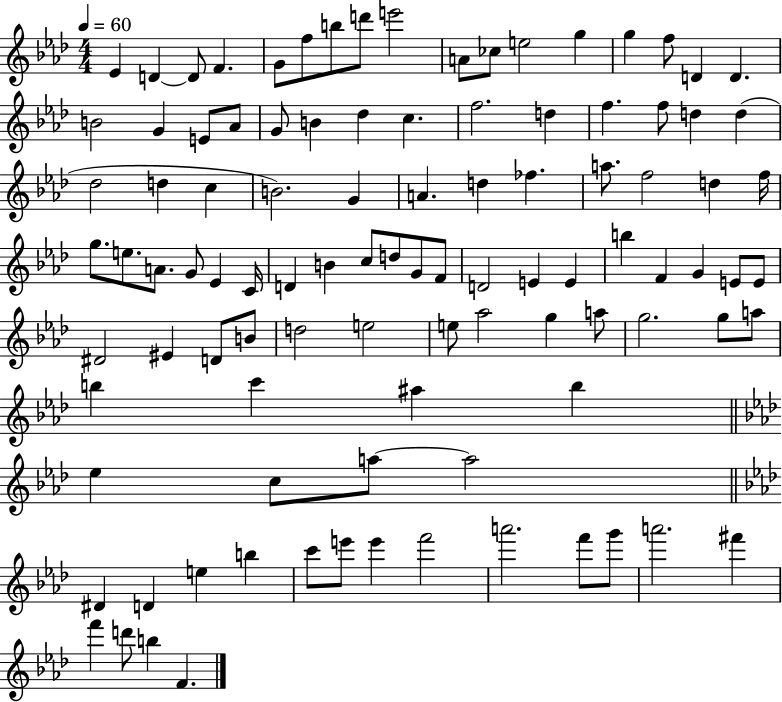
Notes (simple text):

Eb4/q D4/q D4/e F4/q. G4/e F5/e B5/e D6/e E6/h A4/e Cb5/e E5/h G5/q G5/q F5/e D4/q D4/q. B4/h G4/q E4/e Ab4/e G4/e B4/q Db5/q C5/q. F5/h. D5/q F5/q. F5/e D5/q D5/q Db5/h D5/q C5/q B4/h. G4/q A4/q. D5/q Fb5/q. A5/e. F5/h D5/q F5/s G5/e. E5/e. A4/e. G4/e Eb4/q C4/s D4/q B4/q C5/e D5/e G4/e F4/e D4/h E4/q E4/q B5/q F4/q G4/q E4/e E4/e D#4/h E#4/q D4/e B4/e D5/h E5/h E5/e Ab5/h G5/q A5/e G5/h. G5/e A5/e B5/q C6/q A#5/q B5/q Eb5/q C5/e A5/e A5/h D#4/q D4/q E5/q B5/q C6/e E6/e E6/q F6/h A6/h. F6/e G6/e A6/h. F#6/q F6/q D6/e B5/q F4/q.